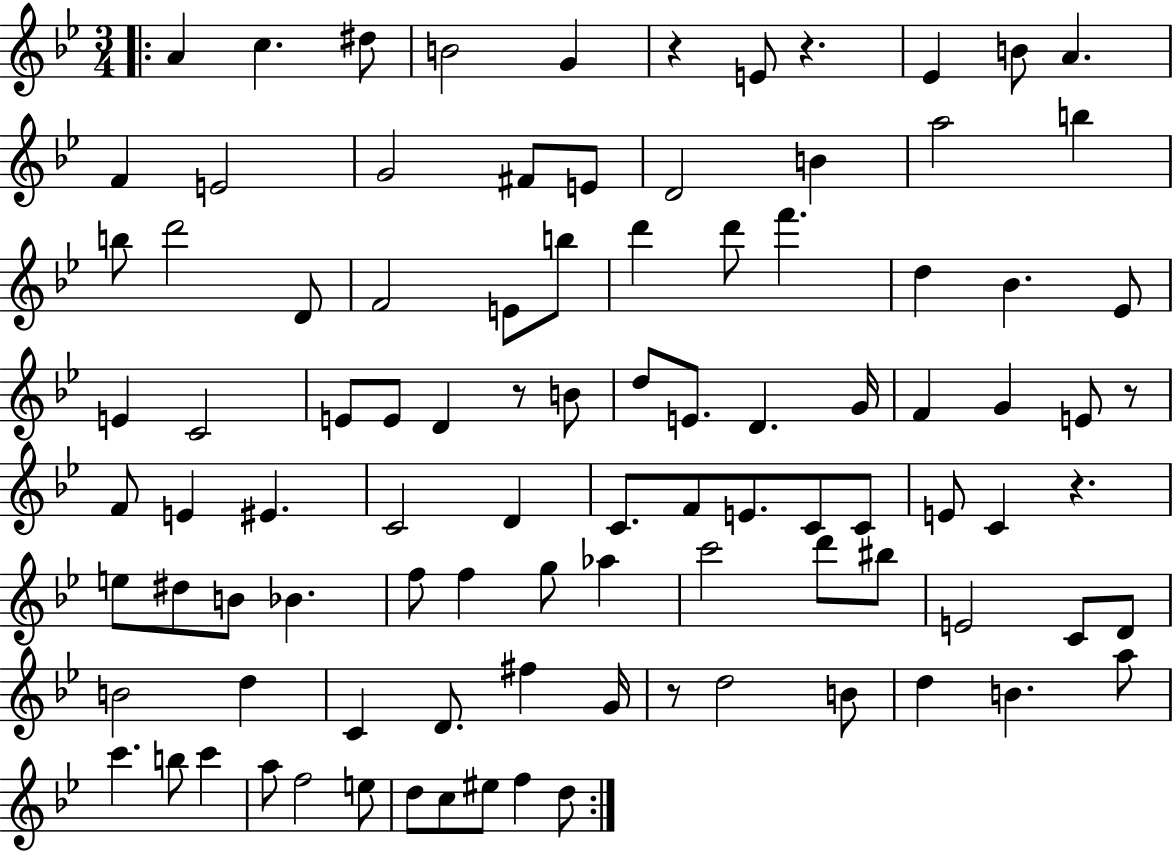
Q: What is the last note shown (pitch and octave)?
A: D5